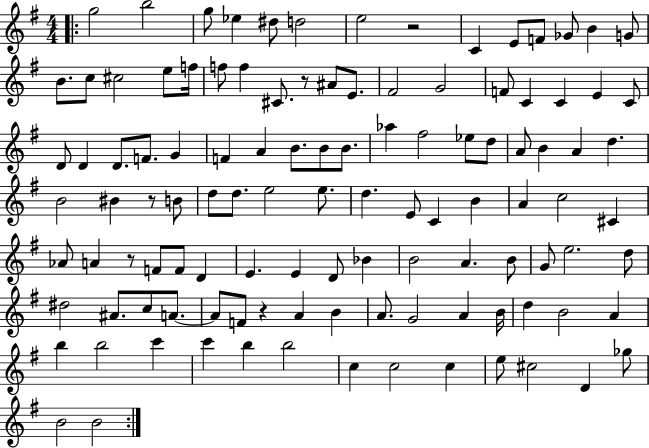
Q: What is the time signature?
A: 4/4